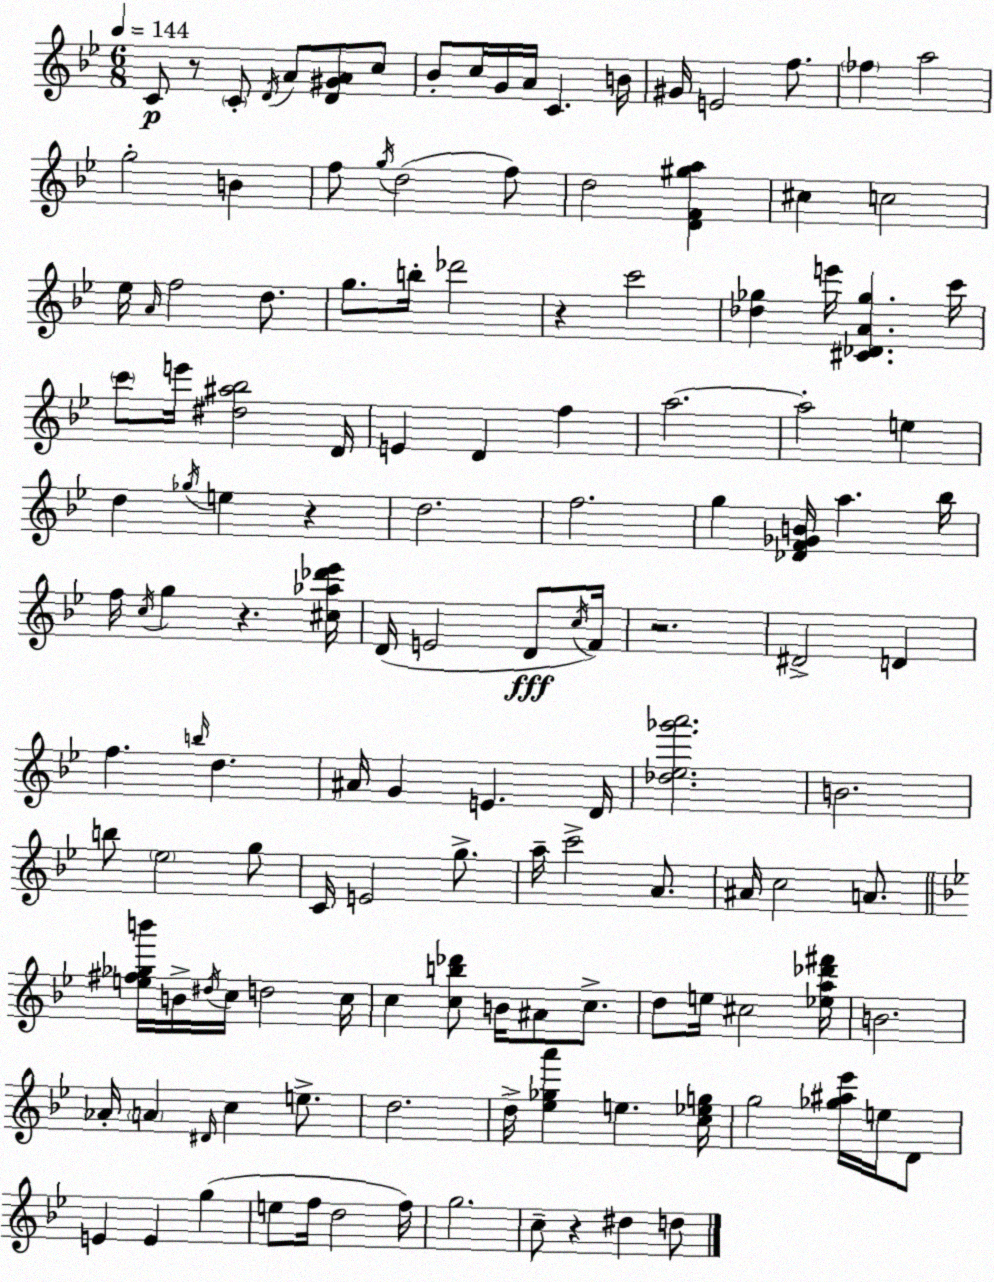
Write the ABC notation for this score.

X:1
T:
M:6/8
L:1/8
Q:1/4=144
K:Gm
!p!C z .C {/D/2} A [D^GA] c | .B c/2 G/2 A/2 C3 =B/2 | ^G/2 =E4 f3/2 | _f2 a4 |
.g4 =B2 | f {/g/2} (d4 f) | d4 [DF^ga]2 | ^c2 =c4 |
e/2 {A/2} f4 d3/2 | g3/2 .=b/2 _d'4 | z2 c'4 | [_d_g]2 =e'/2 [^C_DA_g]3 =c'/2 |
c' =e'/2 [^d^ab]4 =D/2 | =E2 D2 f2 | a6- | .a4 =e2 |
d2 {/_g/2} =e2 z2 | d6 | f6 | g2 [_DF_G=B]/2 a3 _b/2 |
f/2 {/c/2} g2 z3 [^c_a_d'e']/2 | (D/2 =E4 !fff!D {/c/2} F/2) | z6 | !accent!^D4 =D2 |
f3 {=b/2} d3 | ^A/2 G2 =E3 D/2 | [_de_g'a']6 | =B6 |
=b e4 g | C/2 =E4 !accent!g3/2 | !tenuto!a/2 !accent!c'4 A3/2 | ^A/2 c4 =A3/2 ||
K:Bb
[=e^f_g=b']/2 !accent!=B/2 {/^d/2} c/2 =d4 c/2 | c2 [c=b_d'] =B/2 ^A !accent!c3/2 | d =e/2 ^c4 [_ea_d'^f']/2 | =B6 |
._A/2 =A2 {^D/2} c2 !accent!=e3/2 | d6 | !accent!d/2 [e_ga']2 =e3 [c_e=g]/2 | g4 [_g^ae']/2 =e/2 D |
=E2 =E2 (g2 | =e f/2 d4 f/2) | g6 | !tenuto!c z2 ^d2 =d |]